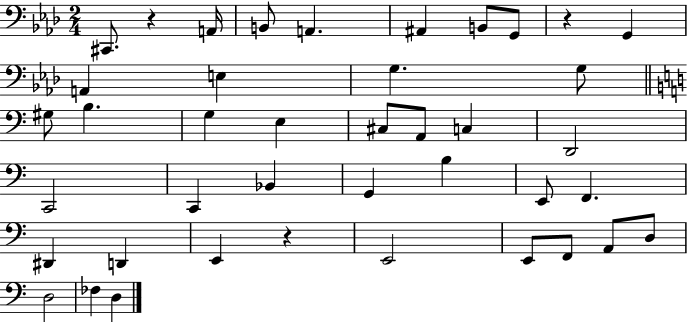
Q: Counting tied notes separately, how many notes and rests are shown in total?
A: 41